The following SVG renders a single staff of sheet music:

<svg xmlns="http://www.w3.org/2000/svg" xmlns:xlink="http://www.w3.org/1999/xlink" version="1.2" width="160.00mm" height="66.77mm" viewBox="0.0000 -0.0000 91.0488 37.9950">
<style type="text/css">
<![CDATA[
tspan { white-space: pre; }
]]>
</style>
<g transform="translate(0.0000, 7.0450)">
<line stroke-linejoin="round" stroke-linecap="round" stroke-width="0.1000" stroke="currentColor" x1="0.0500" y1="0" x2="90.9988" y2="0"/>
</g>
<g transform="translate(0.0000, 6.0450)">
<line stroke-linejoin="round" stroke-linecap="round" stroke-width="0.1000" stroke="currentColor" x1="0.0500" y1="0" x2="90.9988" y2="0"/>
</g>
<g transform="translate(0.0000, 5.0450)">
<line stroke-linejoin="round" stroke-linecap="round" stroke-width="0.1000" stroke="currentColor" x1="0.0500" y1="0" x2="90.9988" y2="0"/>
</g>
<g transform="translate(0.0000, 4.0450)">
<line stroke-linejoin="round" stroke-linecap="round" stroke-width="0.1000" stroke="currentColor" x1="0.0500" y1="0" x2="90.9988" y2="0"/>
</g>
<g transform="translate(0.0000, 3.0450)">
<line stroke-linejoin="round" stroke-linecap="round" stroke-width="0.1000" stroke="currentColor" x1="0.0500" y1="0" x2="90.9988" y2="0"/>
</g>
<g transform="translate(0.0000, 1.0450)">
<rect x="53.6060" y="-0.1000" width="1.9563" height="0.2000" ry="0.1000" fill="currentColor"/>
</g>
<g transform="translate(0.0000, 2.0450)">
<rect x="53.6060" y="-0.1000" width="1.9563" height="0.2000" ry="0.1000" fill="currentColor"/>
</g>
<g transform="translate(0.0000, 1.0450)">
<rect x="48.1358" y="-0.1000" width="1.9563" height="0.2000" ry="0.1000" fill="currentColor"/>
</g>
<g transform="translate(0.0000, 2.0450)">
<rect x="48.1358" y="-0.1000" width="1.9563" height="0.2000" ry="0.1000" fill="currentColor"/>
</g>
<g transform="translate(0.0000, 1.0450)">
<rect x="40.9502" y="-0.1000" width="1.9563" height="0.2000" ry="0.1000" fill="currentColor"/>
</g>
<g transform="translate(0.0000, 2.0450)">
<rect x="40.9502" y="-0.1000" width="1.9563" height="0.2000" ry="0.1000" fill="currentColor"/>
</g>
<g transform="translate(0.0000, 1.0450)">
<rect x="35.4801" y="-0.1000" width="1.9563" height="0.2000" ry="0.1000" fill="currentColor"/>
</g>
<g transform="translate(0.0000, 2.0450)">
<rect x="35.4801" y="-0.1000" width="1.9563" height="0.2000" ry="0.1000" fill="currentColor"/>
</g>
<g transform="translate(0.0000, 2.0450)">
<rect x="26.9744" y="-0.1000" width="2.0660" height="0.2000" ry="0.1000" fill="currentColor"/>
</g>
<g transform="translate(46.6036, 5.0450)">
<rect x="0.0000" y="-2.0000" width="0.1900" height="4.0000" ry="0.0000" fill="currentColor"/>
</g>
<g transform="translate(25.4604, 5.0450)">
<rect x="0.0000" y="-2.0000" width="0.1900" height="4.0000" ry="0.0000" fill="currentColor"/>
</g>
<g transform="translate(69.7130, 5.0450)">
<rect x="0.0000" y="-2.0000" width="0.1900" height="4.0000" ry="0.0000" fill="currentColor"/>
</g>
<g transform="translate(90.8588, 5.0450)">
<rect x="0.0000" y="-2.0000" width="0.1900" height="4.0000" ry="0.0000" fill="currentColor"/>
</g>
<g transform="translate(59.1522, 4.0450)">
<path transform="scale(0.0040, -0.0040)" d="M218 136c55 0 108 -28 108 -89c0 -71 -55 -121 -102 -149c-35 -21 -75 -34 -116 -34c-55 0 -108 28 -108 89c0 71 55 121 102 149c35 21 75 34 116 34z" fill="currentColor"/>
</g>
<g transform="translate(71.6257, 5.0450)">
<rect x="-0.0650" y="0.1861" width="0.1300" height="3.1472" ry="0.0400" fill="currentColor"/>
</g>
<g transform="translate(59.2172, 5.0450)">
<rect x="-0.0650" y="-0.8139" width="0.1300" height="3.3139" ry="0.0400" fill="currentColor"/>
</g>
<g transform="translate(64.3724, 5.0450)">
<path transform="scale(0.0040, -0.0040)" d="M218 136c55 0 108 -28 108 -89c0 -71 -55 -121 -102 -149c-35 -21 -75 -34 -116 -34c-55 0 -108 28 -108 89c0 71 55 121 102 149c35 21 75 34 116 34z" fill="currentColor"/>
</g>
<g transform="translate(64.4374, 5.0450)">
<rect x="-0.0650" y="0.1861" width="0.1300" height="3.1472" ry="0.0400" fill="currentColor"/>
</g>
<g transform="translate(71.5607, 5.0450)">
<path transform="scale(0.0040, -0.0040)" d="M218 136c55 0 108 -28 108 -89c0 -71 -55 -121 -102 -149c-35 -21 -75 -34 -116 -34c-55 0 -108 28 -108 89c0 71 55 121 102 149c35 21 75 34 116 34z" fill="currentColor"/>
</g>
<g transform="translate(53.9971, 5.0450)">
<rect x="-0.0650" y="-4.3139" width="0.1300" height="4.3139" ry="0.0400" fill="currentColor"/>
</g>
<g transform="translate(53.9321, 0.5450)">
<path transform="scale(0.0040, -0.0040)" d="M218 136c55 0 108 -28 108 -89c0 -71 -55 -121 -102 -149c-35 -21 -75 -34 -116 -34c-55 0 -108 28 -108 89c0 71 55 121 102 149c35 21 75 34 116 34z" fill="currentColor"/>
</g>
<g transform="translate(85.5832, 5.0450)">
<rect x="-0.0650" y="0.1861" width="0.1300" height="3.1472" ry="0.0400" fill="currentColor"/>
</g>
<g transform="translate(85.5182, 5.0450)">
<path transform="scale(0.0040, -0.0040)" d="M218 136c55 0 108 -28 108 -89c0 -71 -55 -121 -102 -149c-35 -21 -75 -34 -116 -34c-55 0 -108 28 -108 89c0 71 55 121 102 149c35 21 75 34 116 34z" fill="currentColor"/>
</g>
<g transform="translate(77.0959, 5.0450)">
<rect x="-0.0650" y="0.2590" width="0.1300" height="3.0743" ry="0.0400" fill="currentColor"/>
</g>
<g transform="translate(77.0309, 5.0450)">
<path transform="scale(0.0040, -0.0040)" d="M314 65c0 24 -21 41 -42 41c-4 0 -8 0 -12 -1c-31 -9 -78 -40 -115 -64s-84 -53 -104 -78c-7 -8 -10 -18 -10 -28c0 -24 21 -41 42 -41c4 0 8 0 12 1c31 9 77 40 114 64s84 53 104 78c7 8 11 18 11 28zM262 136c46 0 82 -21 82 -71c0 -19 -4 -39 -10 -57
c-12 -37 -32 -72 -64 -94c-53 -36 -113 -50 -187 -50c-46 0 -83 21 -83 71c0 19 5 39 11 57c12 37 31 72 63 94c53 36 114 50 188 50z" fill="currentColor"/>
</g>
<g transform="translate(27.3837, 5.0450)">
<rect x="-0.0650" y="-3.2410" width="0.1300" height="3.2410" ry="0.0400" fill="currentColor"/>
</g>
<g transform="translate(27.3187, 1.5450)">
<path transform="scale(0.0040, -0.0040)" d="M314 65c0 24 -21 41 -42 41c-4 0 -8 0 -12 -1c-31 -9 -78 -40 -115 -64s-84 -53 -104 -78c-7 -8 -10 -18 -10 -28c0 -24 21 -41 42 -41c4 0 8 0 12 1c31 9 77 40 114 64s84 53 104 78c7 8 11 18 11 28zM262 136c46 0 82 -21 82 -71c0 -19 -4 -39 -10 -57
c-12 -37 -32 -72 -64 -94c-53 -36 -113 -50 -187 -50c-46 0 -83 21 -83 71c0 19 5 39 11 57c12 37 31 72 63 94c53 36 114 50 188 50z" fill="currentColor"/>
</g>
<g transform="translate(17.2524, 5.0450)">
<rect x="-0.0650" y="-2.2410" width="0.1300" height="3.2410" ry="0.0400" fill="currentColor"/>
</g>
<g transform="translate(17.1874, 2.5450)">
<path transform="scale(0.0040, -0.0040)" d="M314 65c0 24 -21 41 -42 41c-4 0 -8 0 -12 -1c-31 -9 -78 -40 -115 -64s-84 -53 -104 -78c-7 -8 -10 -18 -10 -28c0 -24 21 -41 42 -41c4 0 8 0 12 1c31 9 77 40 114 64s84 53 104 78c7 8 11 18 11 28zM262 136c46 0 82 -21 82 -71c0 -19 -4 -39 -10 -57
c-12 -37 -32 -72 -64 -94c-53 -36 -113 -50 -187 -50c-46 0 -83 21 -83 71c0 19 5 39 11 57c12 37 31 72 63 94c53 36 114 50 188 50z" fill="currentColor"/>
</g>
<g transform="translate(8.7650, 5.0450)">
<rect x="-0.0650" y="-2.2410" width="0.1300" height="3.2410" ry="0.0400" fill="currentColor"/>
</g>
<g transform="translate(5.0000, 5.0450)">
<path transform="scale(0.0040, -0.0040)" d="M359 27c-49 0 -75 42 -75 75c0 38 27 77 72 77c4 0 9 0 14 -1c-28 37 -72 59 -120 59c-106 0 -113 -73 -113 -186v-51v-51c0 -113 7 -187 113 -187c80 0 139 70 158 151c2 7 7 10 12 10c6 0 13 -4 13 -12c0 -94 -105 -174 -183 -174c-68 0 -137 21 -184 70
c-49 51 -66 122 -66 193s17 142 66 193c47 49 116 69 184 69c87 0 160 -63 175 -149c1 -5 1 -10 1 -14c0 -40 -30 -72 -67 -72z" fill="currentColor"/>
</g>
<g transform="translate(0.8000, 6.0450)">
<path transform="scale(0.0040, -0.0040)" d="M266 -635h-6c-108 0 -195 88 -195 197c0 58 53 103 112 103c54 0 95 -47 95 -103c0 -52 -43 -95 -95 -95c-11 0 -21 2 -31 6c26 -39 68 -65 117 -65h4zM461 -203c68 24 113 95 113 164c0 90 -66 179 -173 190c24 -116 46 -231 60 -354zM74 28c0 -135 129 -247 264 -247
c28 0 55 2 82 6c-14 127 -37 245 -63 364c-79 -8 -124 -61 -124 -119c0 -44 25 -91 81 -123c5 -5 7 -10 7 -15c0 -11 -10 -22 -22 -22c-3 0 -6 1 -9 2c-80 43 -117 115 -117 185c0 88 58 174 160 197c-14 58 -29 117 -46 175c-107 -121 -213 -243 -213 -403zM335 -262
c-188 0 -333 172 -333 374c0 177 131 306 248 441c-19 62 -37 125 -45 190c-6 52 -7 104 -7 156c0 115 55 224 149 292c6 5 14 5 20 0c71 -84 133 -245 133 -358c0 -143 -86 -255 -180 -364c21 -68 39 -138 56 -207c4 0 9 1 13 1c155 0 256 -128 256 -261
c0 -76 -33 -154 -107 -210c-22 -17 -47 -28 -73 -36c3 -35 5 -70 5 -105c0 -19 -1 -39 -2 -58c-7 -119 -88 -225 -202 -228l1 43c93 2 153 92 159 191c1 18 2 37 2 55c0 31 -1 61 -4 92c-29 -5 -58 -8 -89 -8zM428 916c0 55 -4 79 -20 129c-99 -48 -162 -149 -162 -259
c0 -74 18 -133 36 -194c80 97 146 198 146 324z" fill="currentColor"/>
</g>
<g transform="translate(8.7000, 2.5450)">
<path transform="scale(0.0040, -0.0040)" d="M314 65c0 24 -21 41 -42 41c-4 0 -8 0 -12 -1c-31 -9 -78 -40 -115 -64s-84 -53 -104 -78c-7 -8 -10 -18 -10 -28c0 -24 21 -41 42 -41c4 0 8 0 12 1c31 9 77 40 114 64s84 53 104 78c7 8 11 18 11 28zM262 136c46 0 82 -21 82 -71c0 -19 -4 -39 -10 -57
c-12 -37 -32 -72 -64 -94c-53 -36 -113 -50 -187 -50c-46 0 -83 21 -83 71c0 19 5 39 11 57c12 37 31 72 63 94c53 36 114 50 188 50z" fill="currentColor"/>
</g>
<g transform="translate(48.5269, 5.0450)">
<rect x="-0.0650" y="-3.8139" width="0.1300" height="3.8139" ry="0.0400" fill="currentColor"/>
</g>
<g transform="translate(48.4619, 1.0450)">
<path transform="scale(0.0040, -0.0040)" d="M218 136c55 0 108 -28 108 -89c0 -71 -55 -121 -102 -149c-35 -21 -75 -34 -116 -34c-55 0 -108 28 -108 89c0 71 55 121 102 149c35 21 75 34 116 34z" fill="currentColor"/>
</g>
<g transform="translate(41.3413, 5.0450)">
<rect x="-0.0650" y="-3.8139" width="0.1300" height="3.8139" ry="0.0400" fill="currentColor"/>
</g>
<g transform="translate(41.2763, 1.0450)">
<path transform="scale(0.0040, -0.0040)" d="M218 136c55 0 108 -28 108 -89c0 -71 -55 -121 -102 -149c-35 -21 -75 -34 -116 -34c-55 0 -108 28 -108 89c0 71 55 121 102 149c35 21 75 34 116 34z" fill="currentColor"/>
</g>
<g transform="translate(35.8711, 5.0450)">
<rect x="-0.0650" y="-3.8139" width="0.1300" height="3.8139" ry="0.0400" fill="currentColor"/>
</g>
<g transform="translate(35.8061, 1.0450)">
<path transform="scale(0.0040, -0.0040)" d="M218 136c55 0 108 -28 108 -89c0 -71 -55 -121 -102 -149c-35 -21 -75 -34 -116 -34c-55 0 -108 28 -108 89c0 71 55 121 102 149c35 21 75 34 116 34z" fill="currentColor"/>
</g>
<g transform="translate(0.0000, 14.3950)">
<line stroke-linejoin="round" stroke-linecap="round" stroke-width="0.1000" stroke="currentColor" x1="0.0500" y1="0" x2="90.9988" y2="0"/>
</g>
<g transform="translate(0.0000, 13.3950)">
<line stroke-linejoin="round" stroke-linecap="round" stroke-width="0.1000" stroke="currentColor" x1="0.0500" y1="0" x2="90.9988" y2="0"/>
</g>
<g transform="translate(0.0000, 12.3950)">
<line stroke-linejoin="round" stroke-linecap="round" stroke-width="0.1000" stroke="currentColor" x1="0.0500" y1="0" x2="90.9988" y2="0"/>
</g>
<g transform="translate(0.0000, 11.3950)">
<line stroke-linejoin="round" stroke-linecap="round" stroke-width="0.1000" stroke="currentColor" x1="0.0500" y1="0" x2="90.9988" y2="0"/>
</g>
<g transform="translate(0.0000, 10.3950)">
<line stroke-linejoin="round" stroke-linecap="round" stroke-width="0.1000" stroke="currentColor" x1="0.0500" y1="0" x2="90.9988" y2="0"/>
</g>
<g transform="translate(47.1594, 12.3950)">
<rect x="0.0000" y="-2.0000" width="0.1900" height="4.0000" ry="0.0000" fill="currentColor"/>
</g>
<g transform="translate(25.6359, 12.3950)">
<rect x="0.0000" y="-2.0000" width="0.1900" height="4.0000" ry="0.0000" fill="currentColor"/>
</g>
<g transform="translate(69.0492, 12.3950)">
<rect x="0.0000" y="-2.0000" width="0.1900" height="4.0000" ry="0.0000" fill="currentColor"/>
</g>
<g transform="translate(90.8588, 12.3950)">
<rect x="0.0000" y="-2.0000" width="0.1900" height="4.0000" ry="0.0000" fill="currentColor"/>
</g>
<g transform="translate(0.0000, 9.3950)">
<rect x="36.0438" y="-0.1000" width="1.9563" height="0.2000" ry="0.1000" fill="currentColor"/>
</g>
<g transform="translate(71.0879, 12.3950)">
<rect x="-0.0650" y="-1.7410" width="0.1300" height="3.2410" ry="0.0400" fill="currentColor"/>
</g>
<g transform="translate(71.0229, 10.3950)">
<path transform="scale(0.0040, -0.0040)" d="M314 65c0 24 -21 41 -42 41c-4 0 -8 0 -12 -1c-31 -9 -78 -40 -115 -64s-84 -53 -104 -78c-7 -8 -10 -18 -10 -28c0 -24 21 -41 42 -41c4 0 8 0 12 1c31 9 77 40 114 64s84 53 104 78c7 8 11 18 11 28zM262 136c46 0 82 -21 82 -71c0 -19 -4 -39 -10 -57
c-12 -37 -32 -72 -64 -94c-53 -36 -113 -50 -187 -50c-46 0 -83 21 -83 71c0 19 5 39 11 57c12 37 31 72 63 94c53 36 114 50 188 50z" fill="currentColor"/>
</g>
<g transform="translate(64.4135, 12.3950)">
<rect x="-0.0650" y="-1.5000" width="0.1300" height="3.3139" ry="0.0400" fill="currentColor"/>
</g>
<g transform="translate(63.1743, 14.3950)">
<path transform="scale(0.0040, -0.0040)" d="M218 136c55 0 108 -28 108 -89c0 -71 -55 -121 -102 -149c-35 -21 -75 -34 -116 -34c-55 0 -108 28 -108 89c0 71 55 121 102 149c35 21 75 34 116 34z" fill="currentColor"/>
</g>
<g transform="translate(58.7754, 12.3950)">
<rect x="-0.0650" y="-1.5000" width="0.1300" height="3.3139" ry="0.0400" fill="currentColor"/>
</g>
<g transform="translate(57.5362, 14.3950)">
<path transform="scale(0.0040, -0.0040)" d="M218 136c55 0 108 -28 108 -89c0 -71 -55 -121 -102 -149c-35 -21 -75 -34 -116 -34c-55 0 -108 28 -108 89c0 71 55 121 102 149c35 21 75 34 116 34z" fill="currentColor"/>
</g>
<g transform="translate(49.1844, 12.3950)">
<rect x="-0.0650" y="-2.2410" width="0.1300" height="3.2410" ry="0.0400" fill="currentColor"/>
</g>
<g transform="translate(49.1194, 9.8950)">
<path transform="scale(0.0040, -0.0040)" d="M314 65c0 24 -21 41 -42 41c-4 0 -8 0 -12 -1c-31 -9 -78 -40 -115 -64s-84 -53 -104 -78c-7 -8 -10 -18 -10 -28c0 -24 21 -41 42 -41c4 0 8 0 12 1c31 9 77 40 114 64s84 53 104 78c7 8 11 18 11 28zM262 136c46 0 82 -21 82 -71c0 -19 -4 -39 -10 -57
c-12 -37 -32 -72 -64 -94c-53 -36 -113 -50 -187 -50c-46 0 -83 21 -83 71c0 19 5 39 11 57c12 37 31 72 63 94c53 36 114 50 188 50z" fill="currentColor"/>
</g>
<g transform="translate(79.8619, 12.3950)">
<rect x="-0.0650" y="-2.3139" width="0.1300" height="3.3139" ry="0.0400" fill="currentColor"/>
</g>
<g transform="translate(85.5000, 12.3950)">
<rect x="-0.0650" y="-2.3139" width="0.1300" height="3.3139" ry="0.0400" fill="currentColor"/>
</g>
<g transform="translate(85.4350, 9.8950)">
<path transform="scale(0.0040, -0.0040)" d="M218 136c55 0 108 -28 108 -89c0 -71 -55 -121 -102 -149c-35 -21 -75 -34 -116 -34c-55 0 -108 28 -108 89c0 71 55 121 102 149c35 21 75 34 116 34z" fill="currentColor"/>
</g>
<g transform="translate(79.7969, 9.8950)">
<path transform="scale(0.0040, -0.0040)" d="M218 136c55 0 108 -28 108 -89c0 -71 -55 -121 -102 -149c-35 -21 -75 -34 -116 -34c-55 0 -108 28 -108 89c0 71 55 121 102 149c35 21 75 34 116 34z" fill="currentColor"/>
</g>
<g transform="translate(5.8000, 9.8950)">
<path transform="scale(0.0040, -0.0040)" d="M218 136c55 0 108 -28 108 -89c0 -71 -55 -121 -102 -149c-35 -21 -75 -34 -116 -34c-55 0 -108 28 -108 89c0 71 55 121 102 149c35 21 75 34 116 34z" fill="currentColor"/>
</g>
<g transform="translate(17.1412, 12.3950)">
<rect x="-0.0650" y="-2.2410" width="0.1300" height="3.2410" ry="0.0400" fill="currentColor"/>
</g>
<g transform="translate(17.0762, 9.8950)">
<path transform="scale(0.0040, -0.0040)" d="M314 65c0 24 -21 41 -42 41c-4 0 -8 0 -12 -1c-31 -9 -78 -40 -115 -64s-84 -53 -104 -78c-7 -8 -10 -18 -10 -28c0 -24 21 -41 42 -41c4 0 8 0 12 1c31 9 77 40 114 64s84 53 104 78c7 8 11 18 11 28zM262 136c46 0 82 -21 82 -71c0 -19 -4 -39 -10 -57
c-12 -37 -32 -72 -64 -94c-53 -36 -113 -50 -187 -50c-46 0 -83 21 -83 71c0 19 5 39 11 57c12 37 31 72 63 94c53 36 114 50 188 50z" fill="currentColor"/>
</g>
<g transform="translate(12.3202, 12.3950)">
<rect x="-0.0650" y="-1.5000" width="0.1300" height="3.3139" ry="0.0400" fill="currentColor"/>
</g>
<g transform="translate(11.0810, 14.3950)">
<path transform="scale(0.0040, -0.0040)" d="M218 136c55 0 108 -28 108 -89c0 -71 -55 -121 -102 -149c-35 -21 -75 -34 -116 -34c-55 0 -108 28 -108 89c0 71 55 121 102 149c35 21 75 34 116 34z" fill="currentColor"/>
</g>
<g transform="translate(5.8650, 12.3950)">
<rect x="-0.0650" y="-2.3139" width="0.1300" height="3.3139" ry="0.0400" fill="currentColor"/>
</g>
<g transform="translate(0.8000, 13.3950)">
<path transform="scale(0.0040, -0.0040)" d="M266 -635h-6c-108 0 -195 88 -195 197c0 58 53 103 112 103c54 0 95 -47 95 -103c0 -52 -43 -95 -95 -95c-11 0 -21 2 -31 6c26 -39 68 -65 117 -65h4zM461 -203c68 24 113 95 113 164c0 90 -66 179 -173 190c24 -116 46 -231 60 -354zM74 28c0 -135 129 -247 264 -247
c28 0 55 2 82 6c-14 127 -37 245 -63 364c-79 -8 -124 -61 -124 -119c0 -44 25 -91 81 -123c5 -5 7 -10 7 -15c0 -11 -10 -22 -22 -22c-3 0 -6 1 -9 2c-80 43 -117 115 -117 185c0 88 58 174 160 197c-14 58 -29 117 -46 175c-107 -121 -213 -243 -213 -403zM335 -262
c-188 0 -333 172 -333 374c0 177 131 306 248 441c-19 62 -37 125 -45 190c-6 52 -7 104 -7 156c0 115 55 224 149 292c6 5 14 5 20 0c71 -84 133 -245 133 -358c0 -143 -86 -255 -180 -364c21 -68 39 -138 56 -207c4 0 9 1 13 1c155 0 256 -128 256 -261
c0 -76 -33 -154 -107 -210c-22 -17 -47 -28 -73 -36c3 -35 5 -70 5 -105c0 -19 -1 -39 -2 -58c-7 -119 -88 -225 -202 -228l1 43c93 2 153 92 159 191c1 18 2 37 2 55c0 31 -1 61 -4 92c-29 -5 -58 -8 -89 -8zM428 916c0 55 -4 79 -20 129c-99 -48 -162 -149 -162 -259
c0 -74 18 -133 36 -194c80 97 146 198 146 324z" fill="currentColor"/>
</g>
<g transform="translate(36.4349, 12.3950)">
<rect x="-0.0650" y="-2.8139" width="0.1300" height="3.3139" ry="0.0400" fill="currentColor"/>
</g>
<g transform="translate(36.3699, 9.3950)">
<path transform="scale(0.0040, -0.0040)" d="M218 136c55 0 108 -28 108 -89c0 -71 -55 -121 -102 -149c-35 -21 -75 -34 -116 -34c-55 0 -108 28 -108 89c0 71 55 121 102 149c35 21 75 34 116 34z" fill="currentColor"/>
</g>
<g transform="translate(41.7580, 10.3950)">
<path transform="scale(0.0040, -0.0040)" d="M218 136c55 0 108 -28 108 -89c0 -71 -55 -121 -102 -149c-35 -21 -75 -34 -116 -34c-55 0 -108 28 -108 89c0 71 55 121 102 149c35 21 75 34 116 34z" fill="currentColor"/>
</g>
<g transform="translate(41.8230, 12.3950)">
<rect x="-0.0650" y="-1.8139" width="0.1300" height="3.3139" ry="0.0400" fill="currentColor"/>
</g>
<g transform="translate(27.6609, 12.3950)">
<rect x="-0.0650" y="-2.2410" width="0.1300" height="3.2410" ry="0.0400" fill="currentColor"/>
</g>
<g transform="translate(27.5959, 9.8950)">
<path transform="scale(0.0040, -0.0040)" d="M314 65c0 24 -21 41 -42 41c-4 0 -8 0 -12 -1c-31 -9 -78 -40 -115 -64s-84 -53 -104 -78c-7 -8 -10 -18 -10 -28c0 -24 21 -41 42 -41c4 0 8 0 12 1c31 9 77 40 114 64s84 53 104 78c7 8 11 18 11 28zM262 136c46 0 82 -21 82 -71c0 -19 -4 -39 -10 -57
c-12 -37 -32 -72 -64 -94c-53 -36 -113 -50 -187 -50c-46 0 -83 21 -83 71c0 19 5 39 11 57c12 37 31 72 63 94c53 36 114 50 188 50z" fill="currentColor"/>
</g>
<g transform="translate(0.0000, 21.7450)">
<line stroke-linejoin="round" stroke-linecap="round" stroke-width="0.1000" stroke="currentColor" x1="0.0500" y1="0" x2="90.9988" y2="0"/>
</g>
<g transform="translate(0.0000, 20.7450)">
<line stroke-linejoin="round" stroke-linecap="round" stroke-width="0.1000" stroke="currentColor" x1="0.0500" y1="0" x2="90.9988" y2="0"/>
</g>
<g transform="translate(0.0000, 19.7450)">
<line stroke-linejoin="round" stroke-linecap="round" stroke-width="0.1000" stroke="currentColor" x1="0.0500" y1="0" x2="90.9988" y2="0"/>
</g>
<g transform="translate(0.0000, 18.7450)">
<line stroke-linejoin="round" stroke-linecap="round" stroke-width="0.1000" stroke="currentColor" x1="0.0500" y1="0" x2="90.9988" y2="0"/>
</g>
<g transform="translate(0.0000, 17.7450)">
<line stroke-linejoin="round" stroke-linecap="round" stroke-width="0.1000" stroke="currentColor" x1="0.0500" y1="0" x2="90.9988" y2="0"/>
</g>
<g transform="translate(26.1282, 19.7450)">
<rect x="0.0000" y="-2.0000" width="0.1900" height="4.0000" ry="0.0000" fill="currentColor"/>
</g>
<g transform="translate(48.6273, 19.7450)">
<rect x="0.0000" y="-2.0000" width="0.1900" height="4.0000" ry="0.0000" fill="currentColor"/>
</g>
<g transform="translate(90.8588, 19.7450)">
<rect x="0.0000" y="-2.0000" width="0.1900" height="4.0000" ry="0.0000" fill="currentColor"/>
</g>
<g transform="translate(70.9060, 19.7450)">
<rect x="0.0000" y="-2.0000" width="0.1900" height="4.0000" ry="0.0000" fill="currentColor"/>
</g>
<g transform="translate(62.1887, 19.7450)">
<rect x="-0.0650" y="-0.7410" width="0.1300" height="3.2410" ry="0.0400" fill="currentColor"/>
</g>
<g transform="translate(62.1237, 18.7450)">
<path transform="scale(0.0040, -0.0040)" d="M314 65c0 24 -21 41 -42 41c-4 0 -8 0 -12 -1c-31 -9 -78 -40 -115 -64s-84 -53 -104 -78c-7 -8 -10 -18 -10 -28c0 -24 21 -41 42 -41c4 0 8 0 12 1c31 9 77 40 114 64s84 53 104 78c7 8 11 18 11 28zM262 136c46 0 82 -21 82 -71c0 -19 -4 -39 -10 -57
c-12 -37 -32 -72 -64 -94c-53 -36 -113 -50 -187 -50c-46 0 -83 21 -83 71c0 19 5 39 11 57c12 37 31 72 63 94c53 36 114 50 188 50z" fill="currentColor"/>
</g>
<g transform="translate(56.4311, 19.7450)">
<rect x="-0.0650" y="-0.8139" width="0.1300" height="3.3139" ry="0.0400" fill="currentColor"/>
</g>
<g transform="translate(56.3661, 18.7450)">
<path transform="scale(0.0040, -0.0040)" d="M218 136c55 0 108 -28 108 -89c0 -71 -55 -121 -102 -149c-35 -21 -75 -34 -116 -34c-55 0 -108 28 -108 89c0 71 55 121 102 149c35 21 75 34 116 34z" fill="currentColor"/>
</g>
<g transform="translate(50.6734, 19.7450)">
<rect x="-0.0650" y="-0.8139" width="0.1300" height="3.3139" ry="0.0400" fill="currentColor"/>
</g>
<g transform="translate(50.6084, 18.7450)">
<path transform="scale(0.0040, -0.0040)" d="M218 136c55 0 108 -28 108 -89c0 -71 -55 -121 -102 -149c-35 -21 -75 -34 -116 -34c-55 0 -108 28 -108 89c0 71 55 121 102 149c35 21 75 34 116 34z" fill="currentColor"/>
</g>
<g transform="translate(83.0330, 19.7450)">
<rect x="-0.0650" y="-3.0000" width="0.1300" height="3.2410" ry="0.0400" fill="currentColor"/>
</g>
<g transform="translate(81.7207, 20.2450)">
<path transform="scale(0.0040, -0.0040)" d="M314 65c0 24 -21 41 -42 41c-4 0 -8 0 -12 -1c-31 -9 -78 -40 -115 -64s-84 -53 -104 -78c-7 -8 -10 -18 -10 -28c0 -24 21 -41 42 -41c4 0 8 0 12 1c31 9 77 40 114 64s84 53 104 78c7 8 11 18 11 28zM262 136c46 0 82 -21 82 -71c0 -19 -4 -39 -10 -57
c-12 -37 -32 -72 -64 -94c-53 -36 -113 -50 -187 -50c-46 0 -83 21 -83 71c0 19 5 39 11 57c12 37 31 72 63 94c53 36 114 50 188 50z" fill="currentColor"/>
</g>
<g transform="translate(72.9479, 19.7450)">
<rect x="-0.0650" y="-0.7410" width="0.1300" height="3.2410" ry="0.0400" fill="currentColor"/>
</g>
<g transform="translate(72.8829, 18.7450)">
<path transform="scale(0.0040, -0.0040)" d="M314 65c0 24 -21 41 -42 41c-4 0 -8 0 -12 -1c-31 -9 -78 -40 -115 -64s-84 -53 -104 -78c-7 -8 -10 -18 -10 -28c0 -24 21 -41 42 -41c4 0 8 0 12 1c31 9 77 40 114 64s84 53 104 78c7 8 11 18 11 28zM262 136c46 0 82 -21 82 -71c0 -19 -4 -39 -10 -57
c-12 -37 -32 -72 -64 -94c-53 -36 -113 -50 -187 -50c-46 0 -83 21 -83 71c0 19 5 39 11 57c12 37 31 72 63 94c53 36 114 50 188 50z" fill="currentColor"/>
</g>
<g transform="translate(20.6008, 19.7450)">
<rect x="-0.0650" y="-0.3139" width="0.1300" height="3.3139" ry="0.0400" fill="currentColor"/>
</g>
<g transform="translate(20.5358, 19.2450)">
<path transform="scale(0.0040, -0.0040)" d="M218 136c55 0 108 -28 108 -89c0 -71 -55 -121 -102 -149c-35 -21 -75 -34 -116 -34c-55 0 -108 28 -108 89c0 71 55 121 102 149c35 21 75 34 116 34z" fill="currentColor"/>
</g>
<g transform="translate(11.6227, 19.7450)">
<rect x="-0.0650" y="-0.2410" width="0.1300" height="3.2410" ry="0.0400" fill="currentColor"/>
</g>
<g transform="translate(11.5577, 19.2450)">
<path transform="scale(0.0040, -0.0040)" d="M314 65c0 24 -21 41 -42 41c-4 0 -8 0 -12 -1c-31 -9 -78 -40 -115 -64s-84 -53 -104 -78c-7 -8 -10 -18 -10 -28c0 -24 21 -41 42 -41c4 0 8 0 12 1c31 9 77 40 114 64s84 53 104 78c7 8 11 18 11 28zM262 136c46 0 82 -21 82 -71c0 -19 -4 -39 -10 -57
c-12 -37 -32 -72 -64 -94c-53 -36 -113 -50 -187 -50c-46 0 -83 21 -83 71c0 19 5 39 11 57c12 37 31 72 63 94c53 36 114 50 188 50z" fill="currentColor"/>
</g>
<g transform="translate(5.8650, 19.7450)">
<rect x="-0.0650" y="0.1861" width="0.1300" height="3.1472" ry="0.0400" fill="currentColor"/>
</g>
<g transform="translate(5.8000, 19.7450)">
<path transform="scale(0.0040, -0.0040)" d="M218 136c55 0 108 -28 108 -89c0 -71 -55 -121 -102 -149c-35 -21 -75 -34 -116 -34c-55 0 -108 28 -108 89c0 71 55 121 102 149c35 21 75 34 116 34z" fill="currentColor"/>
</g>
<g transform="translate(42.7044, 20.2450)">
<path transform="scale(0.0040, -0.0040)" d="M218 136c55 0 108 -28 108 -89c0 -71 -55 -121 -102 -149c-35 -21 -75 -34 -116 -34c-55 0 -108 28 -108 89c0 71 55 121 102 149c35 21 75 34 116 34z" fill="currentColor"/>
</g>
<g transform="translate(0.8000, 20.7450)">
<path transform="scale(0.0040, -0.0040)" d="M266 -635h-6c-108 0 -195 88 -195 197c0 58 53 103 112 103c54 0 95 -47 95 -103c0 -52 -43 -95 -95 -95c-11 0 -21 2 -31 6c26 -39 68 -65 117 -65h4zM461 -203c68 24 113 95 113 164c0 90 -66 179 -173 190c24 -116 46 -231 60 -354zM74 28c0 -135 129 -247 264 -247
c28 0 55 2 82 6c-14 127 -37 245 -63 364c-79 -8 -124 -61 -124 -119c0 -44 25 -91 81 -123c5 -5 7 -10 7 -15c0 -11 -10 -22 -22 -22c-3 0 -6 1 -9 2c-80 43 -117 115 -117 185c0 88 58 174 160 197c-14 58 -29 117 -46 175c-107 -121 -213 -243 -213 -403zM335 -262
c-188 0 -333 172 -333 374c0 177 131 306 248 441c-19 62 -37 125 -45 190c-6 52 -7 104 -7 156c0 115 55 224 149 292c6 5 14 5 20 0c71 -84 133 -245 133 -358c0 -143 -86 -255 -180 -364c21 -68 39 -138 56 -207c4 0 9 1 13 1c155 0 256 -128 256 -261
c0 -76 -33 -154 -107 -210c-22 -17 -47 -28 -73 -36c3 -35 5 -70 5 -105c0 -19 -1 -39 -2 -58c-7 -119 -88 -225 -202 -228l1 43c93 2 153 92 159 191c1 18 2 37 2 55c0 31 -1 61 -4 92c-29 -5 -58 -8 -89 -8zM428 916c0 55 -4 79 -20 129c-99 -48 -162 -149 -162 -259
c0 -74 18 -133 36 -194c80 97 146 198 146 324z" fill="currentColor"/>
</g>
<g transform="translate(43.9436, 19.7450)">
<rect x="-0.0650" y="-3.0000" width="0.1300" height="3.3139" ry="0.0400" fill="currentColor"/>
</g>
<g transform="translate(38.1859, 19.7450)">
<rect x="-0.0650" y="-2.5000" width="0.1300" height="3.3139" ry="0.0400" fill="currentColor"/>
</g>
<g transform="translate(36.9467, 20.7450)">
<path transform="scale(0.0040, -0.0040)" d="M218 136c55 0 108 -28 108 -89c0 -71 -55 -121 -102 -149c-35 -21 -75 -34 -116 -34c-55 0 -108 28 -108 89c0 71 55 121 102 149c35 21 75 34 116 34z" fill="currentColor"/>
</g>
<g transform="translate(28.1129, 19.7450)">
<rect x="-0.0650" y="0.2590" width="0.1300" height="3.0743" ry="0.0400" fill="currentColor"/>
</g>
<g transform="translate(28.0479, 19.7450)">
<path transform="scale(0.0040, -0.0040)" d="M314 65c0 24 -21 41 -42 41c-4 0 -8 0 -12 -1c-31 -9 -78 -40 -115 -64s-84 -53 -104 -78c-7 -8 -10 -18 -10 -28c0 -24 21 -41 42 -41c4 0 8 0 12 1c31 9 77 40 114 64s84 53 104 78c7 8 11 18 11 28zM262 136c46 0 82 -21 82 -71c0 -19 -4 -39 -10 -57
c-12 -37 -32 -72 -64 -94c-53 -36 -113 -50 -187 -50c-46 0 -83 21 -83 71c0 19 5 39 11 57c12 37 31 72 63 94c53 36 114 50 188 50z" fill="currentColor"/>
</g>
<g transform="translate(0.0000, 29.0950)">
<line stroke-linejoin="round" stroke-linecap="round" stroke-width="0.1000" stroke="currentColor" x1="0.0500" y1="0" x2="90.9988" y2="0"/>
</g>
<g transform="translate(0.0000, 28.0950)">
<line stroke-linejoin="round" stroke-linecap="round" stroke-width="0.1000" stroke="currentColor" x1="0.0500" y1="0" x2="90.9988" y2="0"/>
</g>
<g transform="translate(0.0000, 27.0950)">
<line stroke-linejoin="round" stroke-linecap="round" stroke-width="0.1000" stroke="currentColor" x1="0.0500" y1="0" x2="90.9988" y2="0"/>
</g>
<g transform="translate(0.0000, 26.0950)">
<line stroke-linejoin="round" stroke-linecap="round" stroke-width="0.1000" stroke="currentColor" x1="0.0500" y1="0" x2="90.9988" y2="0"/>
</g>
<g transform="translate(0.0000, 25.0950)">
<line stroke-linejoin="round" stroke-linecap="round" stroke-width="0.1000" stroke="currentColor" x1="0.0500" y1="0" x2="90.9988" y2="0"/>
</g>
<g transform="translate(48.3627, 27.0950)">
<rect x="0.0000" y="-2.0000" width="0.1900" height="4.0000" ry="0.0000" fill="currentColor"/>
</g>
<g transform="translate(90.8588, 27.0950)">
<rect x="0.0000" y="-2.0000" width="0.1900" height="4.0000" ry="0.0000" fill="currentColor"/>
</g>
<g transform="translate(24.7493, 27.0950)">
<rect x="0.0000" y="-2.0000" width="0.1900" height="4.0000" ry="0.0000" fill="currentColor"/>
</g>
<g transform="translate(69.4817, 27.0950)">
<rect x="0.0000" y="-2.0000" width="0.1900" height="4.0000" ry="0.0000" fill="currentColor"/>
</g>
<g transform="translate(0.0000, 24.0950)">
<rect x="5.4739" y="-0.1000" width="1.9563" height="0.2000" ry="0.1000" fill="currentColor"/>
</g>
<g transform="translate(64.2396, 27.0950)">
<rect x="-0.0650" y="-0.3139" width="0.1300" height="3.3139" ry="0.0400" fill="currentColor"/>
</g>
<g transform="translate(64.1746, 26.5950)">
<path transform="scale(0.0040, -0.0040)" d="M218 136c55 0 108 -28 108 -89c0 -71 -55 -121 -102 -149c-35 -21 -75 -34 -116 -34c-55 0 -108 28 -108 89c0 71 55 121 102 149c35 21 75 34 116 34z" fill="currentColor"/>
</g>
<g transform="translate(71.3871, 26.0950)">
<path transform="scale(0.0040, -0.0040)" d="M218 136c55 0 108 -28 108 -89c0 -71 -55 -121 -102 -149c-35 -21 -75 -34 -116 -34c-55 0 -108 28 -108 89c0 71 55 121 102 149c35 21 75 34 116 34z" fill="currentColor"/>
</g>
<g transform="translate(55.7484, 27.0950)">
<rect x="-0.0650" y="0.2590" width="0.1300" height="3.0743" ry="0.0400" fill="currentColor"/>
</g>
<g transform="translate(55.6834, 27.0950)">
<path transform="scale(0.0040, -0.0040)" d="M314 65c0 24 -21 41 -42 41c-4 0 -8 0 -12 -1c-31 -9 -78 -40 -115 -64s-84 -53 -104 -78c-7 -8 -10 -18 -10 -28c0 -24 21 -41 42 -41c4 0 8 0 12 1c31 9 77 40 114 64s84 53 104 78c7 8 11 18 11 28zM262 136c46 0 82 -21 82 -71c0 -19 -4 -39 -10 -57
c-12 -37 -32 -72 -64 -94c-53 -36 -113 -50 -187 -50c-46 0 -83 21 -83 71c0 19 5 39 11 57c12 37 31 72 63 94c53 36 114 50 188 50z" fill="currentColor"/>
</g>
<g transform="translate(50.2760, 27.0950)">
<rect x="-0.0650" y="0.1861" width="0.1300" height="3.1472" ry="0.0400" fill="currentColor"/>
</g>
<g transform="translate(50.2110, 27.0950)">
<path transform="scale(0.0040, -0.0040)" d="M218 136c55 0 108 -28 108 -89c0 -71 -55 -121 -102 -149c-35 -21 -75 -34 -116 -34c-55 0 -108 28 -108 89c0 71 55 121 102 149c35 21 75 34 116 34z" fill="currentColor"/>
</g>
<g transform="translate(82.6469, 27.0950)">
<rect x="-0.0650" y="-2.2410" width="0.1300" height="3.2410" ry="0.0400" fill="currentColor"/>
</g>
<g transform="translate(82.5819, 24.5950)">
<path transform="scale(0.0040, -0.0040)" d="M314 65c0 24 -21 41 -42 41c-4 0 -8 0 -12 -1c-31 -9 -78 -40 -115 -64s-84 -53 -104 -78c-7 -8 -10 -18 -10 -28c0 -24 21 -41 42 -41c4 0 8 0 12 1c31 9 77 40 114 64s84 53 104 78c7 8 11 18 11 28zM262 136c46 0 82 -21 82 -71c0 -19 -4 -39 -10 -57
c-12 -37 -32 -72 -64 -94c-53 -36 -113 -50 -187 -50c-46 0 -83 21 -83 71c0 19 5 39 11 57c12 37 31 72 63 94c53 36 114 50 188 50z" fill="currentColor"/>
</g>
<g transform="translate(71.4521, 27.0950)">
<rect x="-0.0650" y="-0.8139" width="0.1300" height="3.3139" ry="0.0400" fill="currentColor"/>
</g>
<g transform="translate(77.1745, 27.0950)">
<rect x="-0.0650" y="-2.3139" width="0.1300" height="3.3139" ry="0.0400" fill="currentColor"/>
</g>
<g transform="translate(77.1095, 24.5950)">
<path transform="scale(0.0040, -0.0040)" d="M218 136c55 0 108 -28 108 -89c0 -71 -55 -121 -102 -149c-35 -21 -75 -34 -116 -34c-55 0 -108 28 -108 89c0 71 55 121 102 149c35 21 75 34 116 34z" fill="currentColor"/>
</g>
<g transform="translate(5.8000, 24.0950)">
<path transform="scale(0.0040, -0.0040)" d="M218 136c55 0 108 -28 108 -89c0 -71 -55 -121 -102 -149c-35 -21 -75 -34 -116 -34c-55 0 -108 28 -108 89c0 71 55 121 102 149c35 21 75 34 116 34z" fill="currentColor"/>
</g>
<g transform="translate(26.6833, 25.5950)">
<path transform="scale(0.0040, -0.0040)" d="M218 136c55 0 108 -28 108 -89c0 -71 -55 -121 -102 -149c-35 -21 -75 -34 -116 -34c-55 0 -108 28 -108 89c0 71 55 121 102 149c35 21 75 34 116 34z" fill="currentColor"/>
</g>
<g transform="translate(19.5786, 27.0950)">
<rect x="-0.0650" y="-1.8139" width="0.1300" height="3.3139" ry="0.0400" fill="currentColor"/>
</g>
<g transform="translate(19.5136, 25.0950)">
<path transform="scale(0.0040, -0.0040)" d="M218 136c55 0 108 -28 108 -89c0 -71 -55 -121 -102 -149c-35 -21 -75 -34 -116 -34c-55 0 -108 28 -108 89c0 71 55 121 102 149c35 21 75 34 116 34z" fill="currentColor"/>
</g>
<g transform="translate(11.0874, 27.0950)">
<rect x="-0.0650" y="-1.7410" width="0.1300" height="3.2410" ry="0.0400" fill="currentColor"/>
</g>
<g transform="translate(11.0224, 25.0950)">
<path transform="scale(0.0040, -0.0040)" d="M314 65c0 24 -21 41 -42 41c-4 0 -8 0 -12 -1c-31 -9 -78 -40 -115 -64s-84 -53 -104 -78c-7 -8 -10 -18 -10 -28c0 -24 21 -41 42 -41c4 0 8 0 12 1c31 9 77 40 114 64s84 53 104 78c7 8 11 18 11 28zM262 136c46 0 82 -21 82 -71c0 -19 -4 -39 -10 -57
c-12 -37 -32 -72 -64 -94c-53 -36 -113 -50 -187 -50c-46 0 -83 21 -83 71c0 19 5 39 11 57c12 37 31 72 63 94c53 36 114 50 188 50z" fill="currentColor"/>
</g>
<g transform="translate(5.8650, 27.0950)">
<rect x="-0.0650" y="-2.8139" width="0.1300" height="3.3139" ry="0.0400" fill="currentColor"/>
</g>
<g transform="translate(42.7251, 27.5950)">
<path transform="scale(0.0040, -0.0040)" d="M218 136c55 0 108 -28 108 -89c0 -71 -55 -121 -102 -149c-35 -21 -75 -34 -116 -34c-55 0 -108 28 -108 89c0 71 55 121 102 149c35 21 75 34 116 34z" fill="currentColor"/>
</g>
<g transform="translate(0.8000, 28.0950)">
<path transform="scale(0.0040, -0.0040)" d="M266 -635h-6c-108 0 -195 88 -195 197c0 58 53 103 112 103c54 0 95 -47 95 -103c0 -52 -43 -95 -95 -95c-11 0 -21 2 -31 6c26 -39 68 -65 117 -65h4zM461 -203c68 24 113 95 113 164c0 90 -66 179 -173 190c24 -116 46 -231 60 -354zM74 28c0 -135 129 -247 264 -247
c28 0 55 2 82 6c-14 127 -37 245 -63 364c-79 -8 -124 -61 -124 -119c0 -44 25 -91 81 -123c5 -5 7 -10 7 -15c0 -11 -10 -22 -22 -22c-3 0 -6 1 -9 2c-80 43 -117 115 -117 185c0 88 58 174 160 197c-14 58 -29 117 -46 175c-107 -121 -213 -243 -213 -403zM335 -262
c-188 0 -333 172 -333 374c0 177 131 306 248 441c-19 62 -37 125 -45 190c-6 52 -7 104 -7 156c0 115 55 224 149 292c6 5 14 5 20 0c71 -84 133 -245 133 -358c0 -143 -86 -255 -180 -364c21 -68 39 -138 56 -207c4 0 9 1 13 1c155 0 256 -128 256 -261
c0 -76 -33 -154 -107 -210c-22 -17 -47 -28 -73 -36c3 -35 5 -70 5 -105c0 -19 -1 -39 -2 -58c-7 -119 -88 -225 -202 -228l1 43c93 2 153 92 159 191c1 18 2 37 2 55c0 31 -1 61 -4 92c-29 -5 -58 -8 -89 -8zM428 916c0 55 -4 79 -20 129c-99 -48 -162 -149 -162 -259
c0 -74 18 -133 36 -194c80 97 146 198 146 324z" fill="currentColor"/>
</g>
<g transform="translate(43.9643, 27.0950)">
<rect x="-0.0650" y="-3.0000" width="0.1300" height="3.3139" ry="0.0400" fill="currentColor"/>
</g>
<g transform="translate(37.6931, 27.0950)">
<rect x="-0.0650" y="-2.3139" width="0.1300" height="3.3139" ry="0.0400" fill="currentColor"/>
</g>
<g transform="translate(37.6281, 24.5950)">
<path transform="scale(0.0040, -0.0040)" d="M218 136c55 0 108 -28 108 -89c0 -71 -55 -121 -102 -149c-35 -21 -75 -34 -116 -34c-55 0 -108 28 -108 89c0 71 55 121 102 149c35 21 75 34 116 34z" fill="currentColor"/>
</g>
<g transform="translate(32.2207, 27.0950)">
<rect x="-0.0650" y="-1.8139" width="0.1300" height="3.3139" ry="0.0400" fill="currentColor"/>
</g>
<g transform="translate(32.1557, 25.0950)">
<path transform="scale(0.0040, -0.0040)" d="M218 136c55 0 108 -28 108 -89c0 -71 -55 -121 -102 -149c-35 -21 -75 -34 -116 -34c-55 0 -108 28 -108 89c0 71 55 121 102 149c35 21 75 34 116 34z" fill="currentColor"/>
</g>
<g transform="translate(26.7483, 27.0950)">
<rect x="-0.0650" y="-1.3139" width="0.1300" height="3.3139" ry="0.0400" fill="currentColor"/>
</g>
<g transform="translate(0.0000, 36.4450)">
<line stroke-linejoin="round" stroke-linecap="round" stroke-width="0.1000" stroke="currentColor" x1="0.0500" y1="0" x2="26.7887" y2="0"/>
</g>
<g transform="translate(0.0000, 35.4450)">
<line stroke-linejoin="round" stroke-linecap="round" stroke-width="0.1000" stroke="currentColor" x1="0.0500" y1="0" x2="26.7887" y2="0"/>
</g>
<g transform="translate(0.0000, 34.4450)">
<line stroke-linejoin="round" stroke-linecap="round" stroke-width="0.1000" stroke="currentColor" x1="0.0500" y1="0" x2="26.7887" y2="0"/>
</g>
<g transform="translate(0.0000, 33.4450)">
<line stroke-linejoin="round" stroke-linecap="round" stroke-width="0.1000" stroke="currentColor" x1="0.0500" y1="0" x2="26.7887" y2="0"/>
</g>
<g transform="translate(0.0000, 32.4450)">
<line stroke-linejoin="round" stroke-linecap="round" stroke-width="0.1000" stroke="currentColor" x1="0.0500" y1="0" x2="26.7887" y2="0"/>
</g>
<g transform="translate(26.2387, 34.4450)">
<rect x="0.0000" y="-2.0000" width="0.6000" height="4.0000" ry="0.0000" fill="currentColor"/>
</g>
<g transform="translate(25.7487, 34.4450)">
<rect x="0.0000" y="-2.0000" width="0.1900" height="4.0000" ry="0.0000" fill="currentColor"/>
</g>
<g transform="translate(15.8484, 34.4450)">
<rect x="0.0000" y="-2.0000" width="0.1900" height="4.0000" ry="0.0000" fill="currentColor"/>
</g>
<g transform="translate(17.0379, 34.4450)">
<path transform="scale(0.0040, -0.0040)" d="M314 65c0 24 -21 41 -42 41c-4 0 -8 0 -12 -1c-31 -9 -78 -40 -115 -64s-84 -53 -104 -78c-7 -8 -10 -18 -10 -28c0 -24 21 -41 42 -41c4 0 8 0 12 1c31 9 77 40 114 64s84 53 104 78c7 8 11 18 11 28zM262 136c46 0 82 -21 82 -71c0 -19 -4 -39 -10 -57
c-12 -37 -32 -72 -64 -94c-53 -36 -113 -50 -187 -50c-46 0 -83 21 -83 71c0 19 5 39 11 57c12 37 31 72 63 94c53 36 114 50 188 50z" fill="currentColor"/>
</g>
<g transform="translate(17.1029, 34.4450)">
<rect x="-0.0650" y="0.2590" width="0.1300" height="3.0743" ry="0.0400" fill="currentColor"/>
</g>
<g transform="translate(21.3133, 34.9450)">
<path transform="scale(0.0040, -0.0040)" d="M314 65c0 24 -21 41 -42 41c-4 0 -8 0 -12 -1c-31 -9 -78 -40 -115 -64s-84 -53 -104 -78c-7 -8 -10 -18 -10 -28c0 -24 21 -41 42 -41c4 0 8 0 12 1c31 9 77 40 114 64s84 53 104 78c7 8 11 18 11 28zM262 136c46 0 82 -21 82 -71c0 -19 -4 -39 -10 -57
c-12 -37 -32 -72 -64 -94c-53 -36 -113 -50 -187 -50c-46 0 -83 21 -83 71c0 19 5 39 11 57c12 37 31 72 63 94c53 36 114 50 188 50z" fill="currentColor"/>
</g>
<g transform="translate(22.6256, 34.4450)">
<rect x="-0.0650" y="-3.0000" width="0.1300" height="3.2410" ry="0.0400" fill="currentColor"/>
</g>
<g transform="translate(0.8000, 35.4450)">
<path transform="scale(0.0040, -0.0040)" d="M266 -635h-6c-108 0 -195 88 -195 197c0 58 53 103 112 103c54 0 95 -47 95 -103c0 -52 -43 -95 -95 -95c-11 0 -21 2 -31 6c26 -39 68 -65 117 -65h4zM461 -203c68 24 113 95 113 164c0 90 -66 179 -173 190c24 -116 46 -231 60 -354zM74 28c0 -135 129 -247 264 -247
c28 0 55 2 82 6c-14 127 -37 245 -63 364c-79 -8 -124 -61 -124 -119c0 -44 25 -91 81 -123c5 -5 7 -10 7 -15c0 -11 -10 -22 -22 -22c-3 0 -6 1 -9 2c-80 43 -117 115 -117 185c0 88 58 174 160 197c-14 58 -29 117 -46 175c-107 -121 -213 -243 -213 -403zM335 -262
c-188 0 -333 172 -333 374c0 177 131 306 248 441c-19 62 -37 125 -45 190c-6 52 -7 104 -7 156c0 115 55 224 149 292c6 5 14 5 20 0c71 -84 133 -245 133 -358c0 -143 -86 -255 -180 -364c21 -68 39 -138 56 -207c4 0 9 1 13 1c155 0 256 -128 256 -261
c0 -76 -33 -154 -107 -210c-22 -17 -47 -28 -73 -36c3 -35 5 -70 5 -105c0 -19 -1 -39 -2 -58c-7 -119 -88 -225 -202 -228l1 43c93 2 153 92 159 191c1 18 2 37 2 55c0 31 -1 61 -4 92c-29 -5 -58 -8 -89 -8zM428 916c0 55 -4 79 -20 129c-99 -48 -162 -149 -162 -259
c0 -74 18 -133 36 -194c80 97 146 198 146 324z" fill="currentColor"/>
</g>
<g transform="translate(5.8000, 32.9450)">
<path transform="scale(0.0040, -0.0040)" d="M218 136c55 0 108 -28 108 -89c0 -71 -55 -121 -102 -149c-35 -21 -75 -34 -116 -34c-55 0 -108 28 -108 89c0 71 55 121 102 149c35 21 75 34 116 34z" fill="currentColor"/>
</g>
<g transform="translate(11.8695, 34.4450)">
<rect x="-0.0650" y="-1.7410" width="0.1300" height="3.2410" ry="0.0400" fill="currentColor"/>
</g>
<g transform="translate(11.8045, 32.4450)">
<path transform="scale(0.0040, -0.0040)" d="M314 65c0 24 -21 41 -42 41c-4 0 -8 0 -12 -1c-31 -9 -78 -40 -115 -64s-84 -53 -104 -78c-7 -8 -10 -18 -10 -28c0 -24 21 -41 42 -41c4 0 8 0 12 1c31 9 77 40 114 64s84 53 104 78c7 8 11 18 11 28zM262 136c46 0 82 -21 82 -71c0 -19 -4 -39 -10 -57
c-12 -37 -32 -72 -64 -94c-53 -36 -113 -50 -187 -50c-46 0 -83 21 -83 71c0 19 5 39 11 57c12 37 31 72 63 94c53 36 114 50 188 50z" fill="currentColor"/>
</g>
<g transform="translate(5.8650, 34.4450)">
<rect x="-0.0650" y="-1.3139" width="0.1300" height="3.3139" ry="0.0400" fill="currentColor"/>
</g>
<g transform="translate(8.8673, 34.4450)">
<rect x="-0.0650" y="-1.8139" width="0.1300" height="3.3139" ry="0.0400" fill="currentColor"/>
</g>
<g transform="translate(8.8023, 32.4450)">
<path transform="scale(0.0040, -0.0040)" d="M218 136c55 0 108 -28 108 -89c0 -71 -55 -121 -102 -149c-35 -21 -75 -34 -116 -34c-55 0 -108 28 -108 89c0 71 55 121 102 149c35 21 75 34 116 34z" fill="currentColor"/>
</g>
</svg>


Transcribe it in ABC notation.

X:1
T:
M:C
L:1/8
K:C
g4 g4 | b4 c'2 c'2 | c'2 d'2 d2 B2 | B2 B4 B2 |
g2 E2 g4 | g4 a2 f2 | g4 E2 E2 | f4 g2 g2 |
B2 c4 c2 | B4 G2 A2 | d2 d2 d4 | d4 A4 |
a2 f4 f2 | e2 f2 g2 A2 | B2 B4 c2 | d2 g2 g4 |
e2 f2 f4 | B4 A4 |]